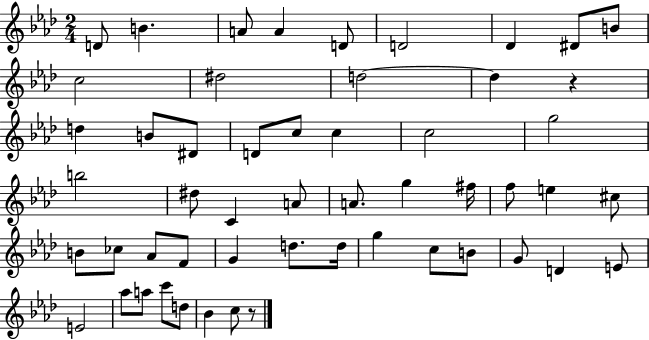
X:1
T:
M:2/4
L:1/8
K:Ab
=D =B3 | =A =A2 =D | =D4 | D2 ^D =B |
c4 | ^d4 | =d4- | =d2 z2 |
=d2 =B ^D | =D c c2 | c4 | g4 |
=b4 | ^d C2 =A | =A3/2 g2 ^f/2 | f =e2 ^c |
=B _c A F | G2 =d3/2 =d/2 | g2 c =B | G =D2 =E |
=E4 | a =a c' =d | B2 c z |]